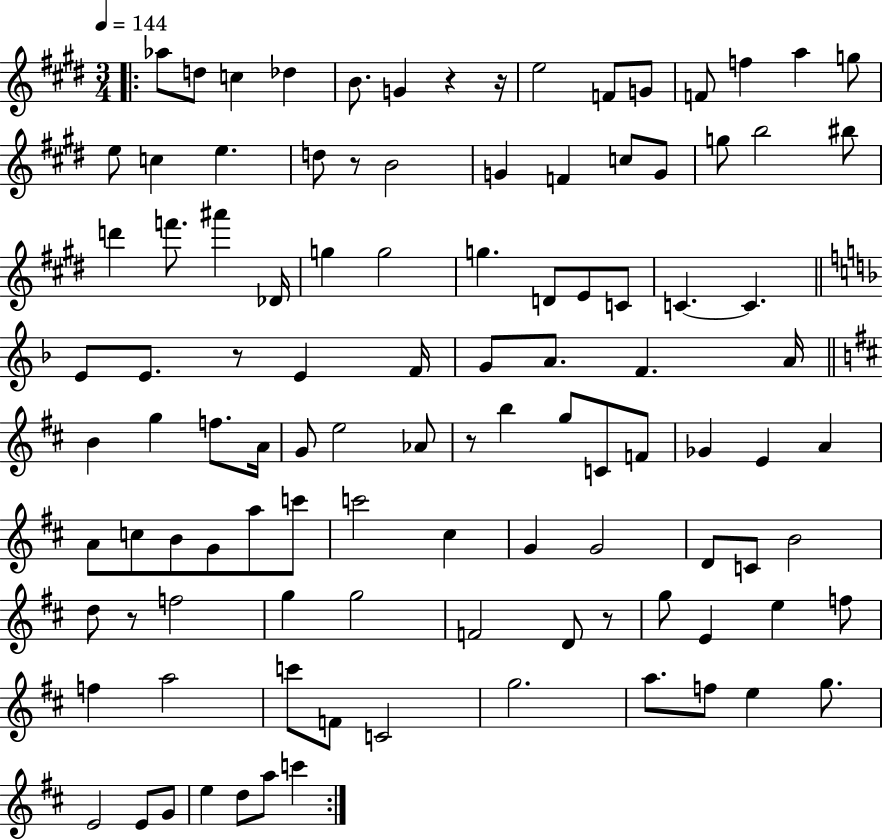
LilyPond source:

{
  \clef treble
  \numericTimeSignature
  \time 3/4
  \key e \major
  \tempo 4 = 144
  \repeat volta 2 { \bar ".|:" aes''8 d''8 c''4 des''4 | b'8. g'4 r4 r16 | e''2 f'8 g'8 | f'8 f''4 a''4 g''8 | \break e''8 c''4 e''4. | d''8 r8 b'2 | g'4 f'4 c''8 g'8 | g''8 b''2 bis''8 | \break d'''4 f'''8. ais'''4 des'16 | g''4 g''2 | g''4. d'8 e'8 c'8 | c'4.~ c'4. | \break \bar "||" \break \key f \major e'8 e'8. r8 e'4 f'16 | g'8 a'8. f'4. a'16 | \bar "||" \break \key d \major b'4 g''4 f''8. a'16 | g'8 e''2 aes'8 | r8 b''4 g''8 c'8 f'8 | ges'4 e'4 a'4 | \break a'8 c''8 b'8 g'8 a''8 c'''8 | c'''2 cis''4 | g'4 g'2 | d'8 c'8 b'2 | \break d''8 r8 f''2 | g''4 g''2 | f'2 d'8 r8 | g''8 e'4 e''4 f''8 | \break f''4 a''2 | c'''8 f'8 c'2 | g''2. | a''8. f''8 e''4 g''8. | \break e'2 e'8 g'8 | e''4 d''8 a''8 c'''4 | }
}